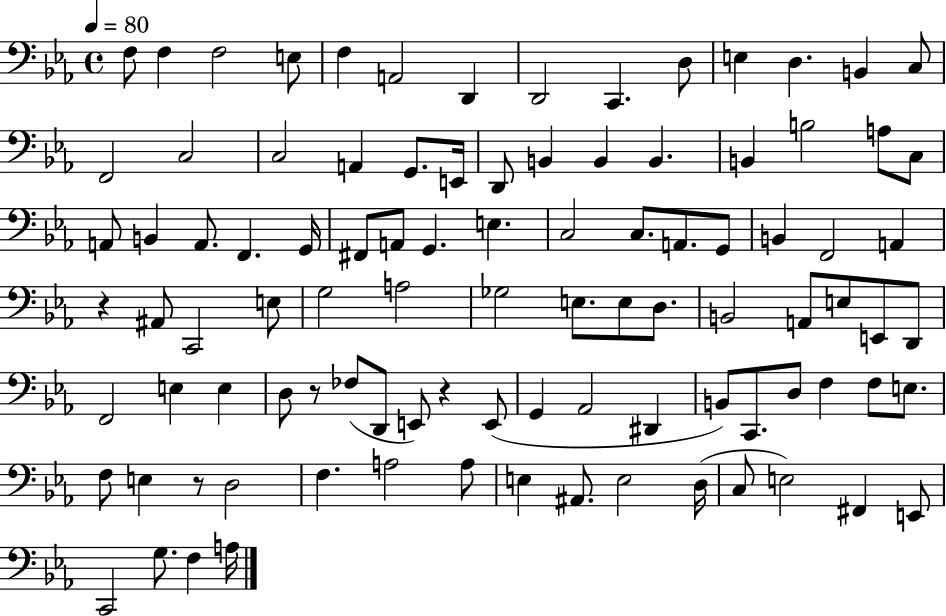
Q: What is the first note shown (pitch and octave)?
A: F3